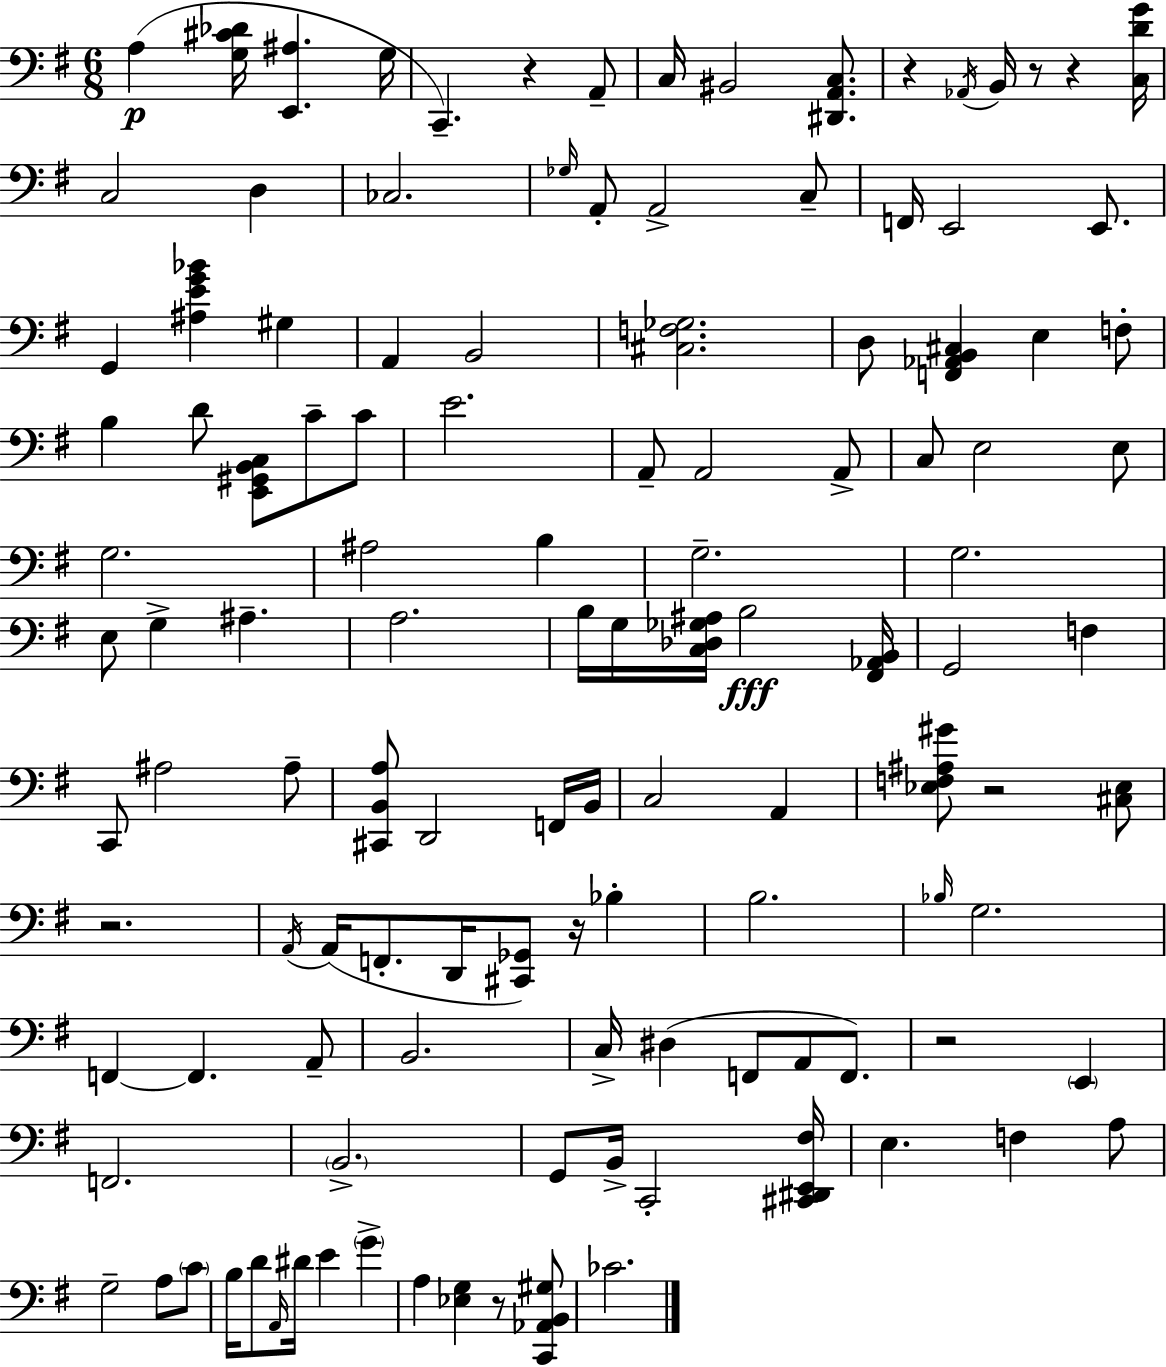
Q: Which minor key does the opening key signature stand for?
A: E minor